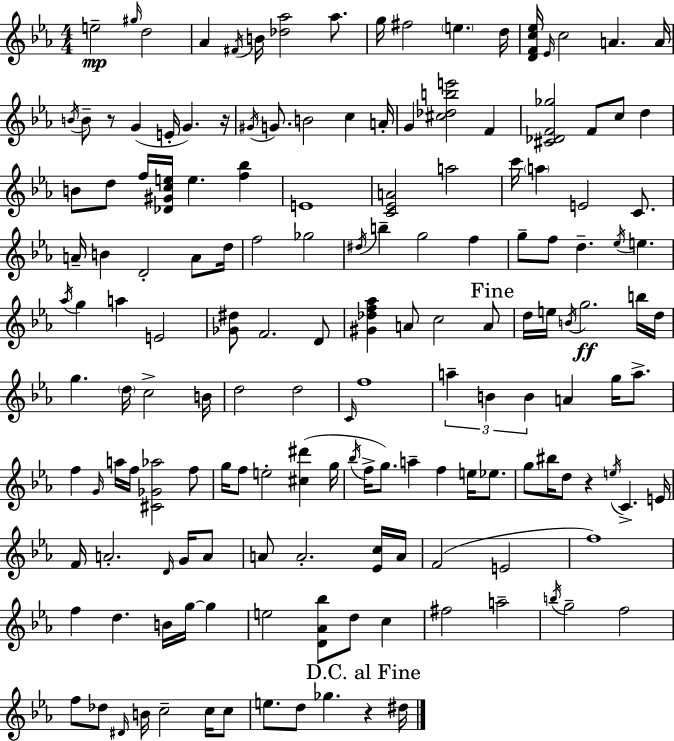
X:1
T:
M:4/4
L:1/8
K:Cm
!mp!!tenuto!=e4 {^g/2} d4 | A2 {/^F/2} =B/2 [_da]4 a3/2 | g/2 ^f4 =e3 d/2 | [DFce]/2 {E/2} c4 =A3 =A/2 |
{/=B/2} !tenuto!=B z (G2 .=E/2 G3) z/2 | {/^G/2} =G3/2 =B4 c2 .=A/2 | G2 [^c_d=b=e']4 F2 | [^C_DF_g]4 F =c =d2 |
=B d f/2 [_D^Gc=e]/2 =e3 [f_b]2 | =E8 | [CE=A]4 =a4 | c'/2 =a2 =E4 C3/2 |
!tenuto!=A/2 =B2 .D4 =A d/2 | f4 _g4 | {/^d/2} !tenuto!=b2 g4 f2 | !tenuto!g f !tenuto!d3 {/e/2} =e3 |
{/a/2} g2 =a2 =E4 | [_G^d] F6 =D | [^G_dfa]2 =A c4 =A "^Fine"| d/2 =e/2 {/=B/2} !ff!g6 =b/2 d/2 |
g3 d/2 !accent!c4 =B/2 | d4 d4 | {C/2} f8 | (3!tenuto!=a2 =B2 =B2 =A2 g/2 !accent!=a3/2 |
f2 {G/2} =a/2 f/2 [^C_G_a]4 f | g/2 f .=e4 ([^c^d']2 g/2 | {/b/2} !accent!f/2 g3/2) !tenuto!=a2 f2 =e/2 _e3/2 | g ^b/2 d z2 {/=e/2} !accent!C3 =E/2 |
F/2 .=A6 {D/2} G/2 =A | =A .=A6 [Ec]/2 =A/2 | (F4 =E4 | f8) |
f2 d3 =B/2 g/2- g2 | =e4 [DAb] d c2 | ^f4 !tenuto!=a4 | {/=b/2} !tenuto!g4 f4 |
f _d {^D/2} =B/2 !tenuto!c4 c/2 c | =e3/2 d _g3 z2 ^d/2 "^D.C. al Fine"|]